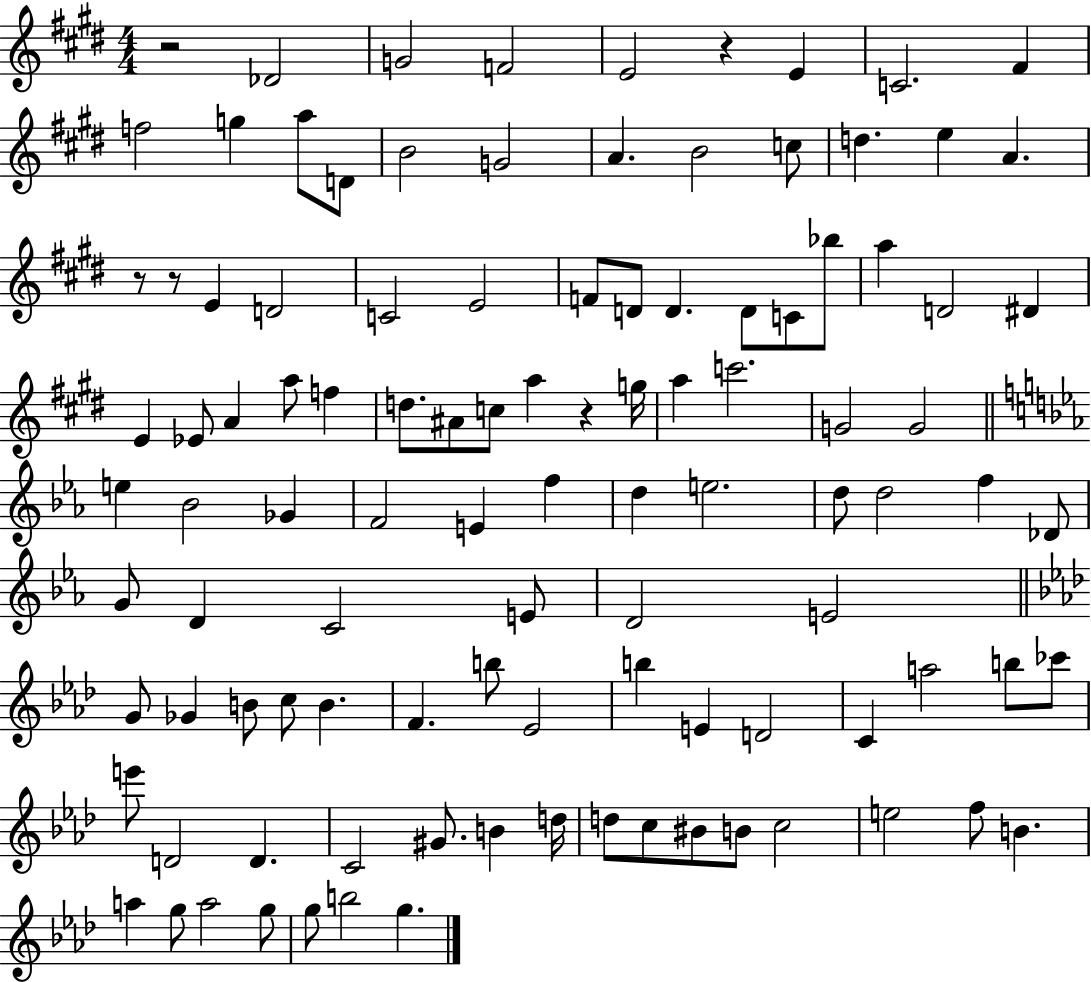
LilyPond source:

{
  \clef treble
  \numericTimeSignature
  \time 4/4
  \key e \major
  r2 des'2 | g'2 f'2 | e'2 r4 e'4 | c'2. fis'4 | \break f''2 g''4 a''8 d'8 | b'2 g'2 | a'4. b'2 c''8 | d''4. e''4 a'4. | \break r8 r8 e'4 d'2 | c'2 e'2 | f'8 d'8 d'4. d'8 c'8 bes''8 | a''4 d'2 dis'4 | \break e'4 ees'8 a'4 a''8 f''4 | d''8. ais'8 c''8 a''4 r4 g''16 | a''4 c'''2. | g'2 g'2 | \break \bar "||" \break \key c \minor e''4 bes'2 ges'4 | f'2 e'4 f''4 | d''4 e''2. | d''8 d''2 f''4 des'8 | \break g'8 d'4 c'2 e'8 | d'2 e'2 | \bar "||" \break \key aes \major g'8 ges'4 b'8 c''8 b'4. | f'4. b''8 ees'2 | b''4 e'4 d'2 | c'4 a''2 b''8 ces'''8 | \break e'''8 d'2 d'4. | c'2 gis'8. b'4 d''16 | d''8 c''8 bis'8 b'8 c''2 | e''2 f''8 b'4. | \break a''4 g''8 a''2 g''8 | g''8 b''2 g''4. | \bar "|."
}